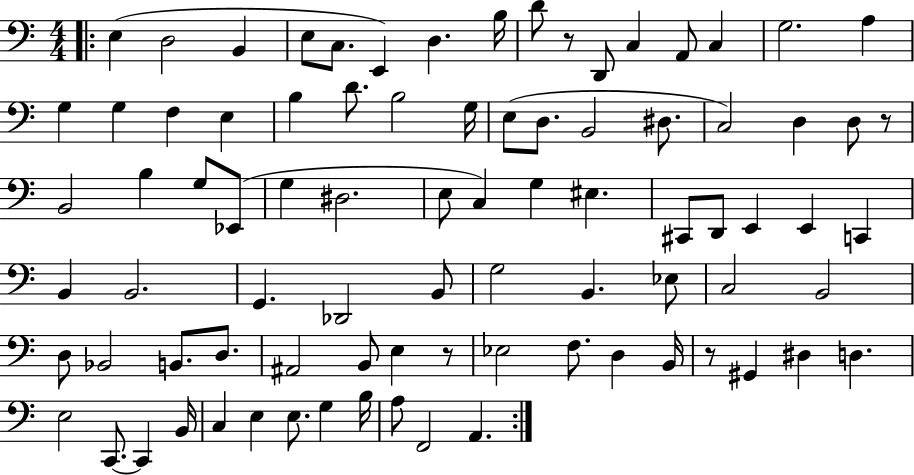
{
  \clef bass
  \numericTimeSignature
  \time 4/4
  \key c \major
  \repeat volta 2 { \bar ".|:" e4( d2 b,4 | e8 c8. e,4) d4. b16 | d'8 r8 d,8 c4 a,8 c4 | g2. a4 | \break g4 g4 f4 e4 | b4 d'8. b2 g16 | e8( d8. b,2 dis8. | c2) d4 d8 r8 | \break b,2 b4 g8 ees,8( | g4 dis2. | e8 c4) g4 eis4. | cis,8 d,8 e,4 e,4 c,4 | \break b,4 b,2. | g,4. des,2 b,8 | g2 b,4. ees8 | c2 b,2 | \break d8 bes,2 b,8. d8. | ais,2 b,8 e4 r8 | ees2 f8. d4 b,16 | r8 gis,4 dis4 d4. | \break e2 c,8.~ c,4 b,16 | c4 e4 e8. g4 b16 | a8 f,2 a,4. | }
}